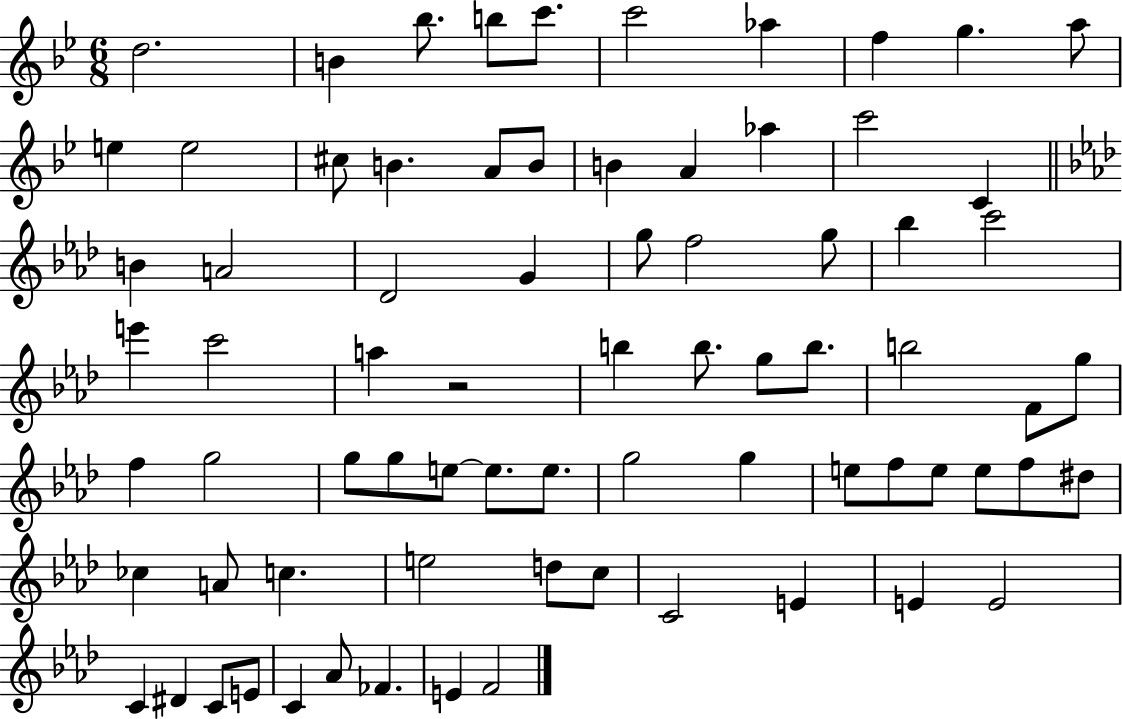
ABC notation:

X:1
T:
M:6/8
L:1/8
K:Bb
d6 | =B2 _b3/2 =b c'3/2 | c'4 _a2 | f2 g3 a |
=e2 =e4 | ^c =B3 A =B | =B2 A2 _a2 | c'4 C2 ||
K:Ab
=B2 =A4 | D4 G2 | g f4 g | b2 c'4 |
=e'2 c'4 | =a2 z4 | =b2 =b3/2 g =b3/2 | =b4 F g |
f2 g4 | g g =e- =e3/2 =e3/2 | g4 g2 | =e f =e =e f ^d |
_c2 =A =c3 | =e4 =d c | C4 =E2 | =E2 =E4 |
C2 ^D2 C =E | C2 A _F3 | =E2 F4 |]